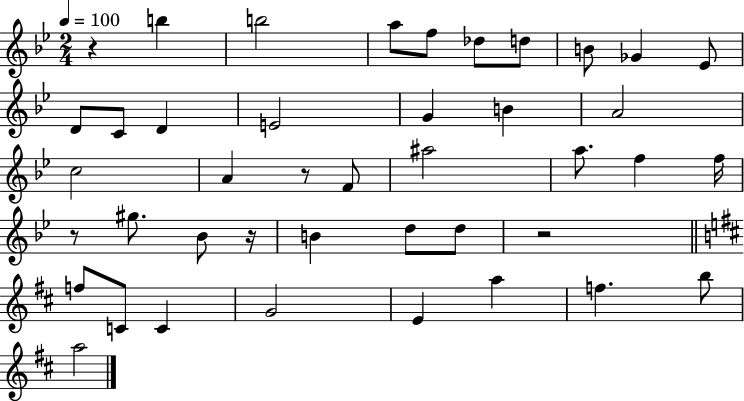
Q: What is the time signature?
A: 2/4